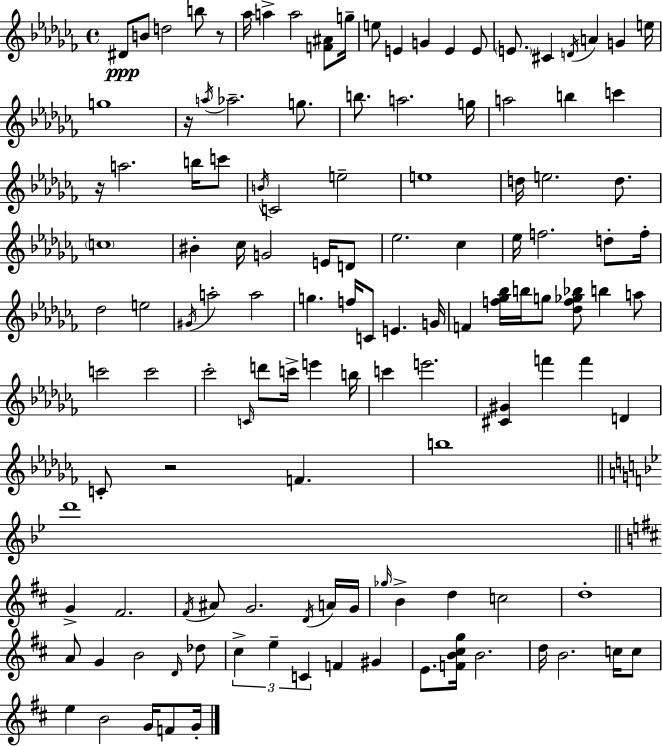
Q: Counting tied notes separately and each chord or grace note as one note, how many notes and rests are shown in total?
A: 126